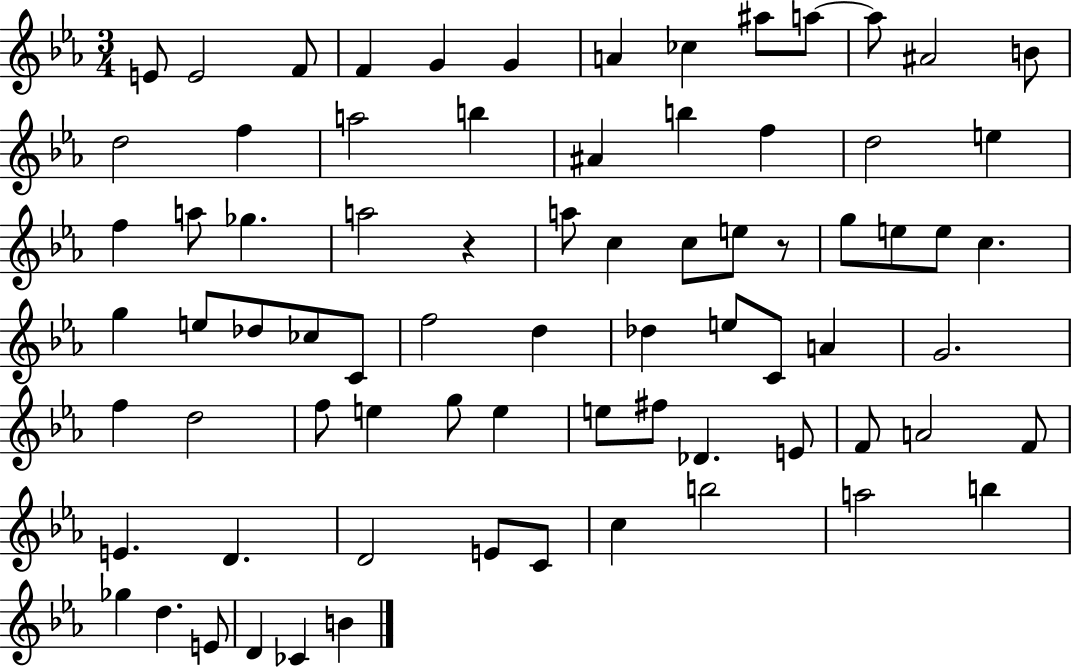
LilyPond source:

{
  \clef treble
  \numericTimeSignature
  \time 3/4
  \key ees \major
  e'8 e'2 f'8 | f'4 g'4 g'4 | a'4 ces''4 ais''8 a''8~ | a''8 ais'2 b'8 | \break d''2 f''4 | a''2 b''4 | ais'4 b''4 f''4 | d''2 e''4 | \break f''4 a''8 ges''4. | a''2 r4 | a''8 c''4 c''8 e''8 r8 | g''8 e''8 e''8 c''4. | \break g''4 e''8 des''8 ces''8 c'8 | f''2 d''4 | des''4 e''8 c'8 a'4 | g'2. | \break f''4 d''2 | f''8 e''4 g''8 e''4 | e''8 fis''8 des'4. e'8 | f'8 a'2 f'8 | \break e'4. d'4. | d'2 e'8 c'8 | c''4 b''2 | a''2 b''4 | \break ges''4 d''4. e'8 | d'4 ces'4 b'4 | \bar "|."
}